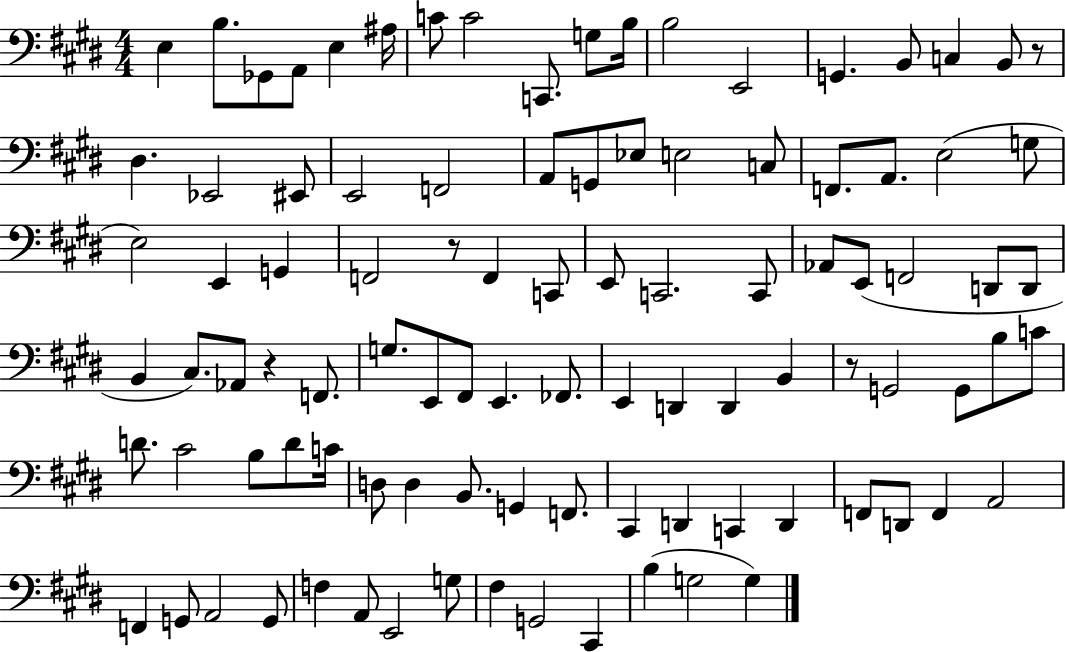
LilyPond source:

{
  \clef bass
  \numericTimeSignature
  \time 4/4
  \key e \major
  e4 b8. ges,8 a,8 e4 ais16 | c'8 c'2 c,8. g8 b16 | b2 e,2 | g,4. b,8 c4 b,8 r8 | \break dis4. ees,2 eis,8 | e,2 f,2 | a,8 g,8 ees8 e2 c8 | f,8. a,8. e2( g8 | \break e2) e,4 g,4 | f,2 r8 f,4 c,8 | e,8 c,2. c,8 | aes,8 e,8( f,2 d,8 d,8 | \break b,4 cis8.) aes,8 r4 f,8. | g8. e,8 fis,8 e,4. fes,8. | e,4 d,4 d,4 b,4 | r8 g,2 g,8 b8 c'8 | \break d'8. cis'2 b8 d'8 c'16 | d8 d4 b,8. g,4 f,8. | cis,4 d,4 c,4 d,4 | f,8 d,8 f,4 a,2 | \break f,4 g,8 a,2 g,8 | f4 a,8 e,2 g8 | fis4 g,2 cis,4 | b4( g2 g4) | \break \bar "|."
}